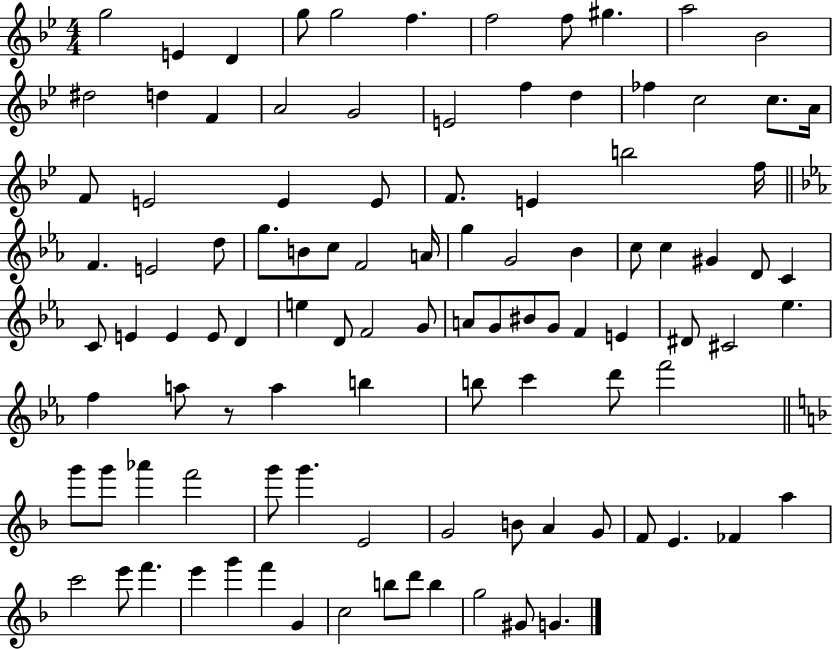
G5/h E4/q D4/q G5/e G5/h F5/q. F5/h F5/e G#5/q. A5/h Bb4/h D#5/h D5/q F4/q A4/h G4/h E4/h F5/q D5/q Fb5/q C5/h C5/e. A4/s F4/e E4/h E4/q E4/e F4/e. E4/q B5/h F5/s F4/q. E4/h D5/e G5/e. B4/e C5/e F4/h A4/s G5/q G4/h Bb4/q C5/e C5/q G#4/q D4/e C4/q C4/e E4/q E4/q E4/e D4/q E5/q D4/e F4/h G4/e A4/e G4/e B#4/e G4/e F4/q E4/q D#4/e C#4/h Eb5/q. F5/q A5/e R/e A5/q B5/q B5/e C6/q D6/e F6/h G6/e G6/e Ab6/q F6/h G6/e G6/q. E4/h G4/h B4/e A4/q G4/e F4/e E4/q. Fb4/q A5/q C6/h E6/e F6/q. E6/q G6/q F6/q G4/q C5/h B5/e D6/e B5/q G5/h G#4/e G4/q.